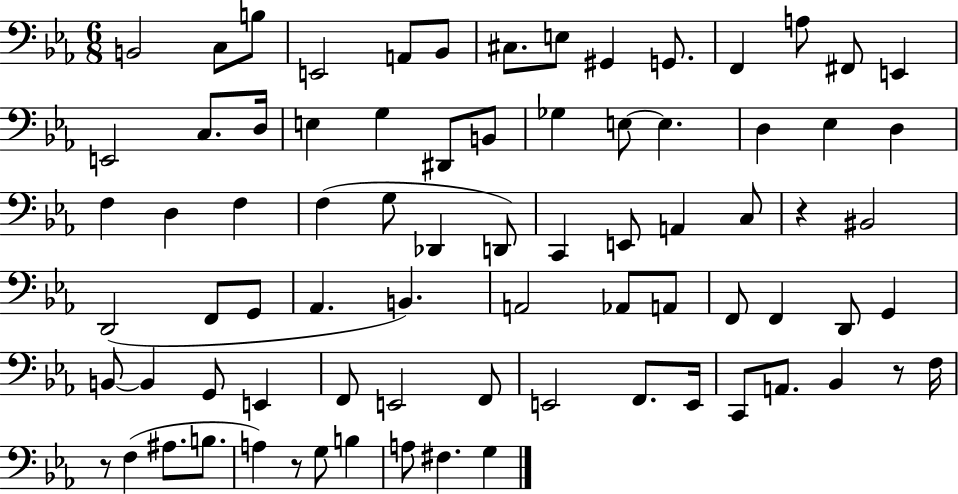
B2/h C3/e B3/e E2/h A2/e Bb2/e C#3/e. E3/e G#2/q G2/e. F2/q A3/e F#2/e E2/q E2/h C3/e. D3/s E3/q G3/q D#2/e B2/e Gb3/q E3/e E3/q. D3/q Eb3/q D3/q F3/q D3/q F3/q F3/q G3/e Db2/q D2/e C2/q E2/e A2/q C3/e R/q B#2/h D2/h F2/e G2/e Ab2/q. B2/q. A2/h Ab2/e A2/e F2/e F2/q D2/e G2/q B2/e B2/q G2/e E2/q F2/e E2/h F2/e E2/h F2/e. E2/s C2/e A2/e. Bb2/q R/e F3/s R/e F3/q A#3/e. B3/e. A3/q R/e G3/e B3/q A3/e F#3/q. G3/q